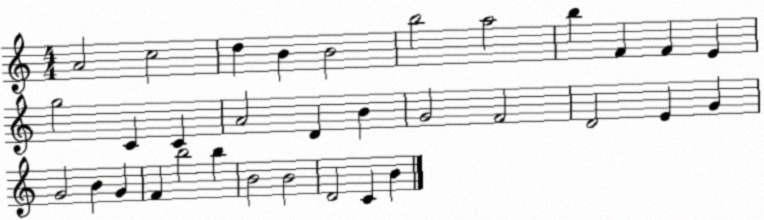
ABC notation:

X:1
T:
M:4/4
L:1/8
K:C
A4 c4 | d2 B2 B4 | b4 a4 | b2 F2 F2 E2 |
g4 C2 C2 | A4 D2 B2 | G4 F4 | D4 E2 G2 |
G4 B2 G2 | F2 b4 b2 | B4 B4 | D4 C2 B2 |]